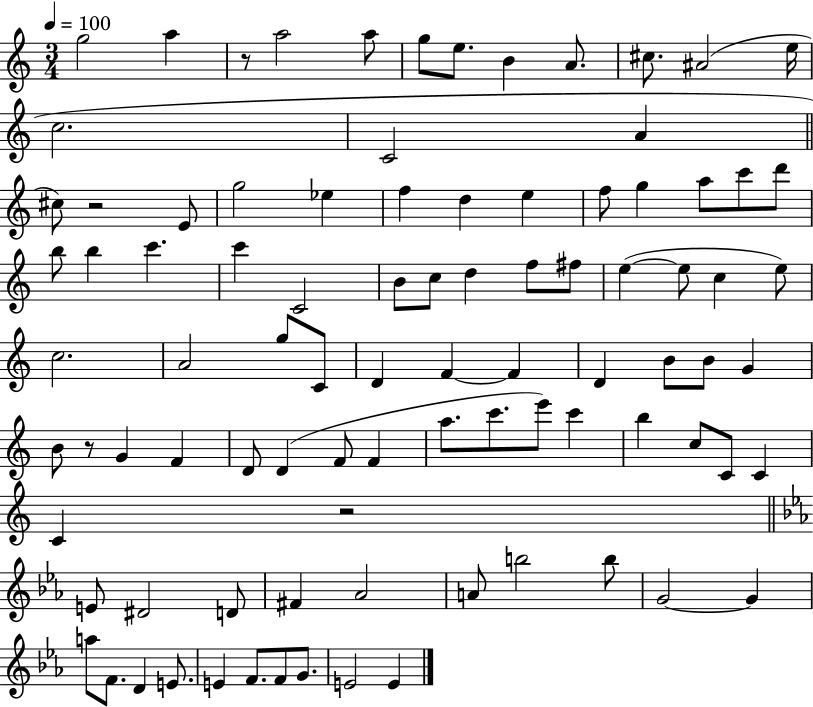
X:1
T:
M:3/4
L:1/8
Q:1/4=100
K:C
g4 a2 | z a4 a | g e3/2 B2 A3/2 | ^c3/2 (^A4 e/2 |
c6 | C4 A2 ||
K:C
^c) z4 E | g4 _e2 | f2 d2 e2 | f g2 a c' d' |
b b2 c'3 | c'2 C4 | B c d2 f ^f | (e2- e c2 e) |
c6 | A4 g C | D2 F2- F2 | D2 B B G2 |
B z G2 F2 | D (D2 F F2 | a3/2 c'3/2 e') c'2 | b2 c C C2 |
C2 z4 ||
K:Eb
=E ^D4 =D | ^F2 A4 | =A =b4 =b | G4- G2 |
=a F3/2 D2 =E3/2 | =E2 F3/2 F G3/2 | =E4 =E2 |]